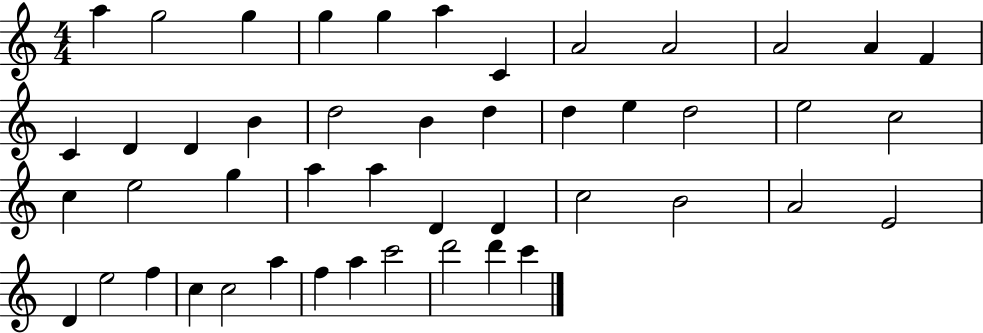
{
  \clef treble
  \numericTimeSignature
  \time 4/4
  \key c \major
  a''4 g''2 g''4 | g''4 g''4 a''4 c'4 | a'2 a'2 | a'2 a'4 f'4 | \break c'4 d'4 d'4 b'4 | d''2 b'4 d''4 | d''4 e''4 d''2 | e''2 c''2 | \break c''4 e''2 g''4 | a''4 a''4 d'4 d'4 | c''2 b'2 | a'2 e'2 | \break d'4 e''2 f''4 | c''4 c''2 a''4 | f''4 a''4 c'''2 | d'''2 d'''4 c'''4 | \break \bar "|."
}